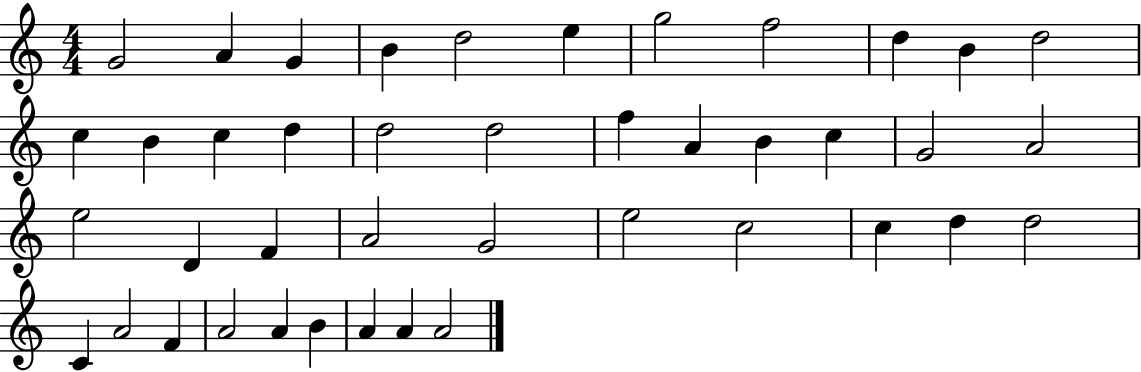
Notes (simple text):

G4/h A4/q G4/q B4/q D5/h E5/q G5/h F5/h D5/q B4/q D5/h C5/q B4/q C5/q D5/q D5/h D5/h F5/q A4/q B4/q C5/q G4/h A4/h E5/h D4/q F4/q A4/h G4/h E5/h C5/h C5/q D5/q D5/h C4/q A4/h F4/q A4/h A4/q B4/q A4/q A4/q A4/h